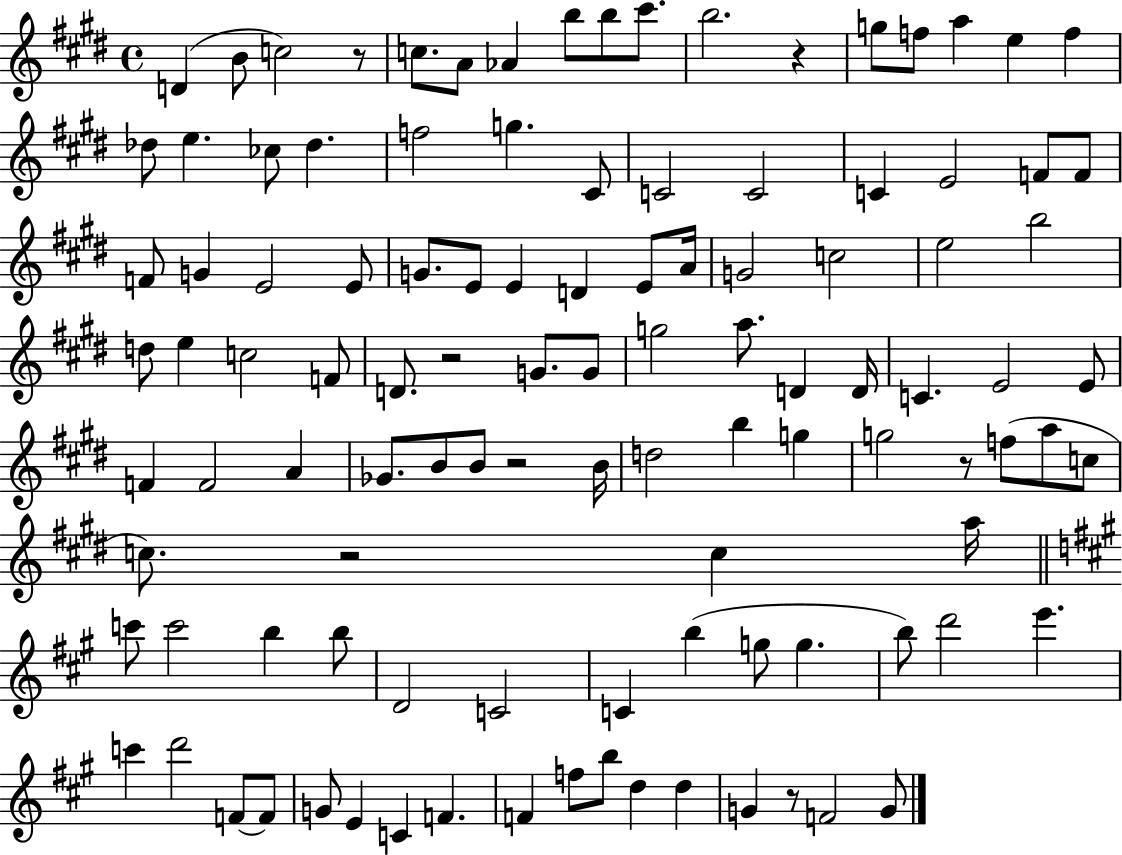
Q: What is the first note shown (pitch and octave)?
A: D4